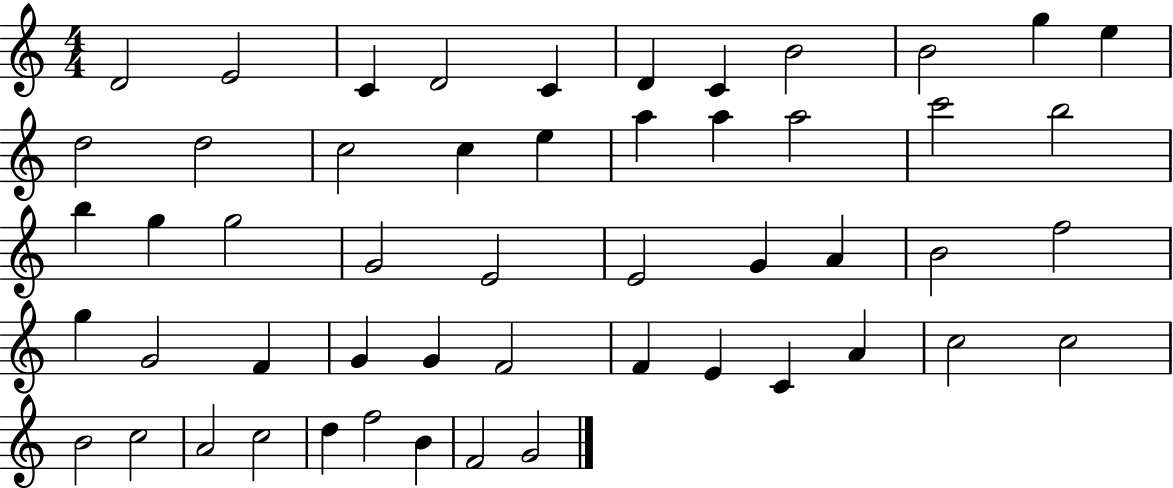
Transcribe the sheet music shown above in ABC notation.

X:1
T:
M:4/4
L:1/8
K:C
D4 E4 | C2 D4 C2 | D2 C2 B4 | B4 g2 e2 |
d4 d4 | c4 c2 e2 | a2 a2 a4 | c'4 b4 |
b2 g2 g4 | G4 E4 | E4 G2 A2 | B4 f4 |
g2 G4 F2 | G2 G2 F4 | F2 E2 C2 A2 | c4 c4 |
B4 c4 | A4 c4 | d2 f4 B2 | F4 G4 |]